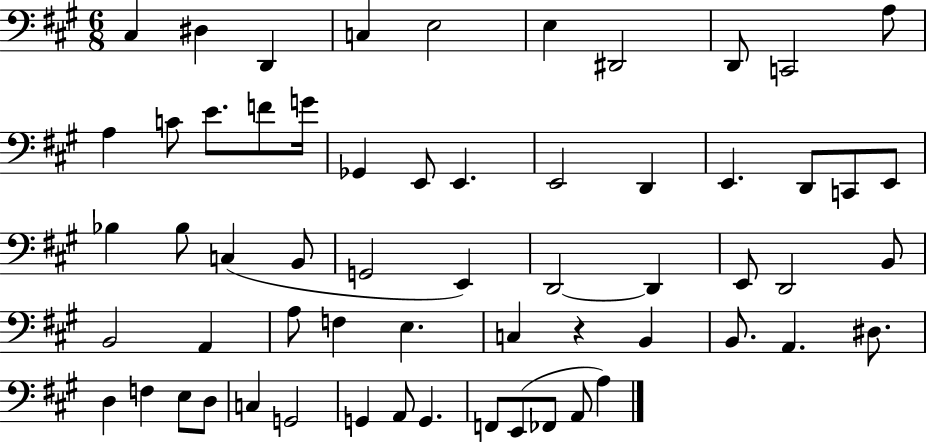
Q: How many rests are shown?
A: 1